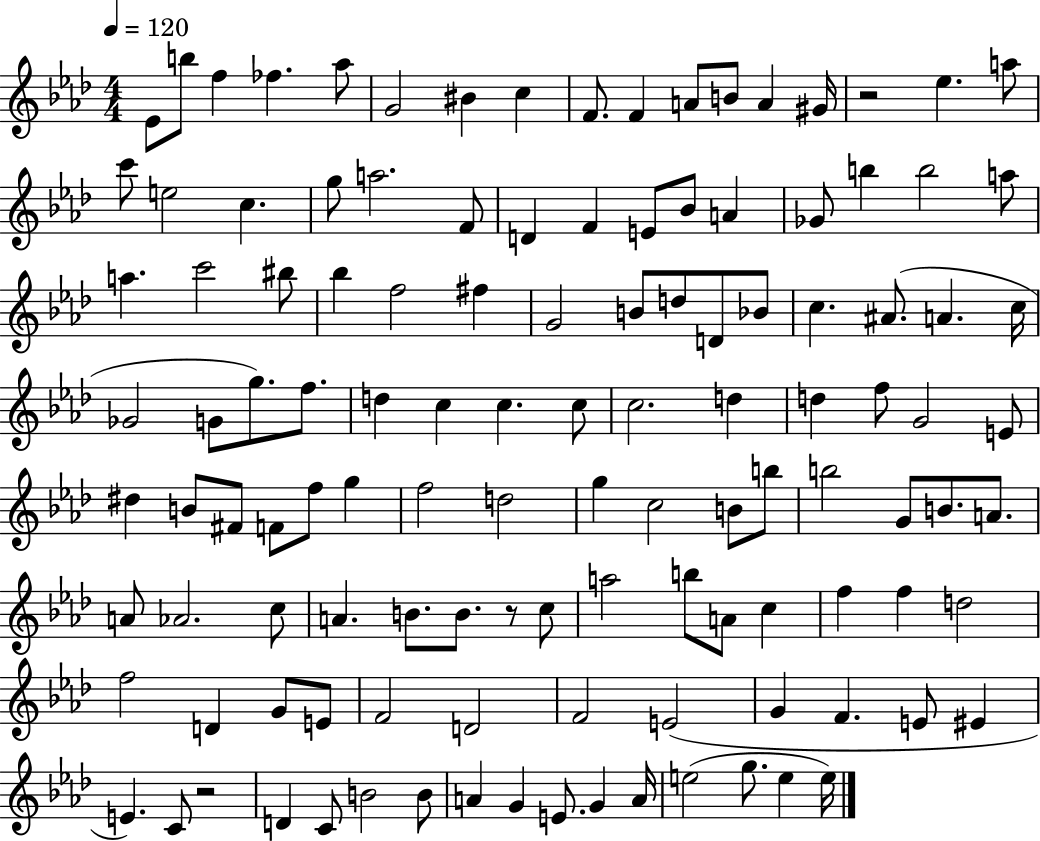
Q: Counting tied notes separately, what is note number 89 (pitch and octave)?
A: F5